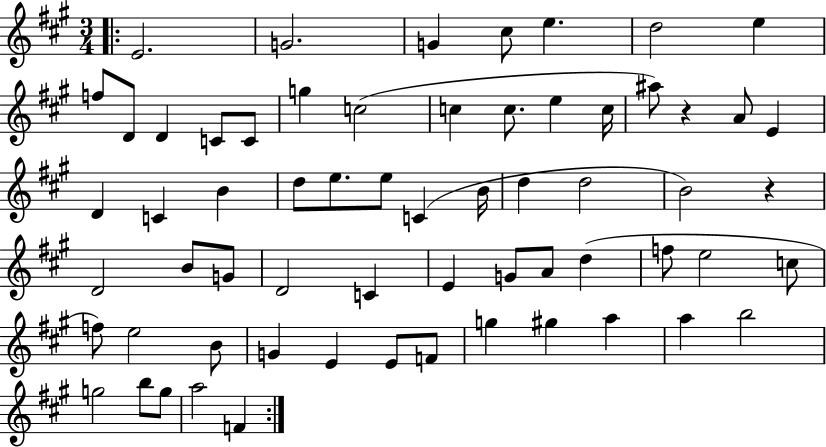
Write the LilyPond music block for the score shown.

{
  \clef treble
  \numericTimeSignature
  \time 3/4
  \key a \major
  \repeat volta 2 { \bar ".|:" e'2. | g'2. | g'4 cis''8 e''4. | d''2 e''4 | \break f''8 d'8 d'4 c'8 c'8 | g''4 c''2( | c''4 c''8. e''4 c''16 | ais''8) r4 a'8 e'4 | \break d'4 c'4 b'4 | d''8 e''8. e''8 c'4( b'16 | d''4 d''2 | b'2) r4 | \break d'2 b'8 g'8 | d'2 c'4 | e'4 g'8 a'8 d''4( | f''8 e''2 c''8 | \break f''8) e''2 b'8 | g'4 e'4 e'8 f'8 | g''4 gis''4 a''4 | a''4 b''2 | \break g''2 b''8 g''8 | a''2 f'4 | }
}